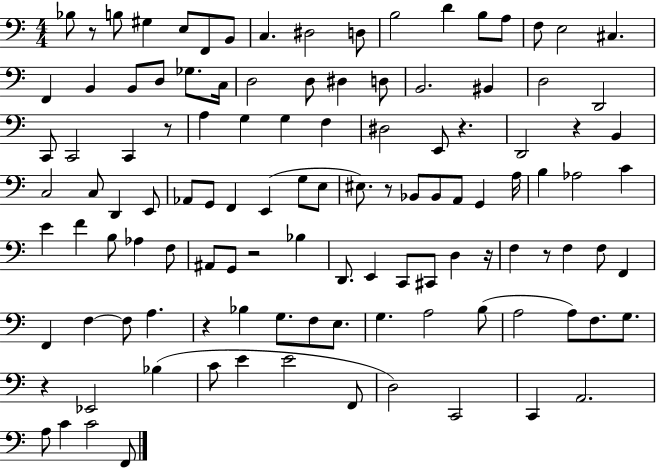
Bb3/e R/e B3/e G#3/q E3/e F2/e B2/e C3/q. D#3/h D3/e B3/h D4/q B3/e A3/e F3/e E3/h C#3/q. F2/q B2/q B2/e D3/e Gb3/e. C3/s D3/h D3/e D#3/q D3/e B2/h. B#2/q D3/h D2/h C2/e C2/h C2/q R/e A3/q G3/q G3/q F3/q D#3/h E2/e R/q. D2/h R/q B2/q C3/h C3/e D2/q E2/e Ab2/e G2/e F2/q E2/q G3/e E3/e E#3/e. R/e Bb2/e Bb2/e A2/e G2/q A3/s B3/q Ab3/h C4/q E4/q F4/q B3/e Ab3/q F3/e A#2/e G2/e R/h Bb3/q D2/e. E2/q C2/e C#2/e D3/q R/s F3/q R/e F3/q F3/e F2/q F2/q F3/q F3/e A3/q. R/q Bb3/q G3/e. F3/e E3/e. G3/q. A3/h B3/e A3/h A3/e F3/e. G3/e. R/q Eb2/h Bb3/q C4/e E4/q E4/h F2/e D3/h C2/h C2/q A2/h. A3/e C4/q C4/h F2/e